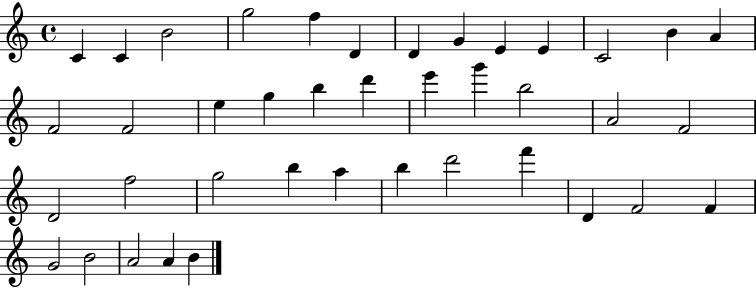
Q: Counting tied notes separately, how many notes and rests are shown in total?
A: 40